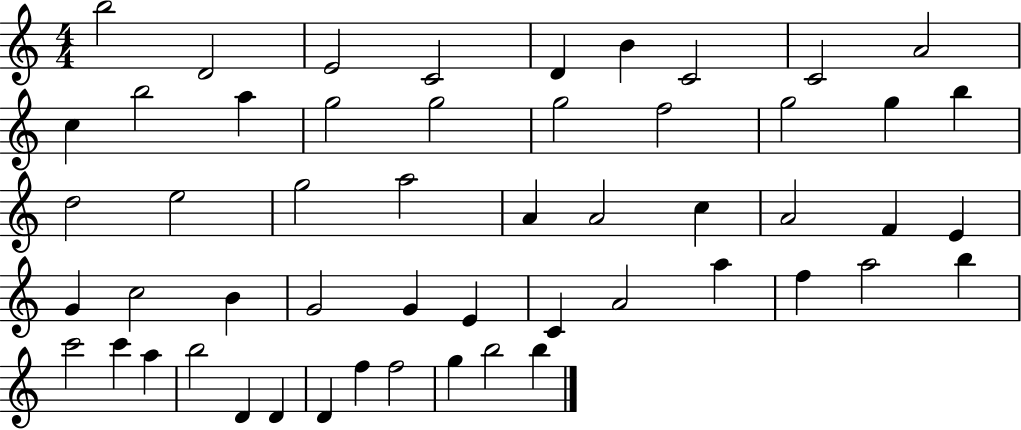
X:1
T:
M:4/4
L:1/8
K:C
b4 D4 | E4 C4 | D2 B2 C4 | C4 A4 |
c2 b4 a2 | g4 g4 | g4 f4 | g4 g2 b2 |
d4 e4 | g4 a4 | A2 A4 c2 | A4 F2 E2 |
G2 c4 B2 | G4 G2 E2 | C2 A4 a2 | f2 a4 b2 |
c'4 c'2 a2 | b4 D2 D2 | D2 f2 f4 | g2 b4 b2 |]